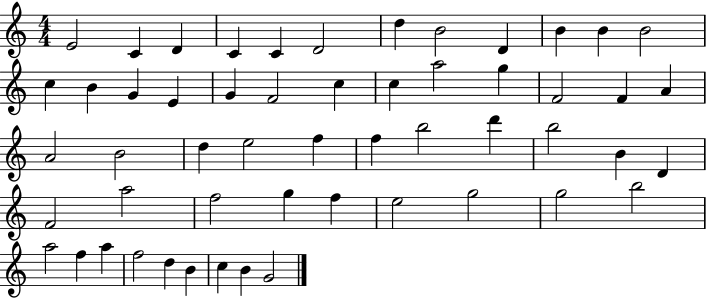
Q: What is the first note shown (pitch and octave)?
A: E4